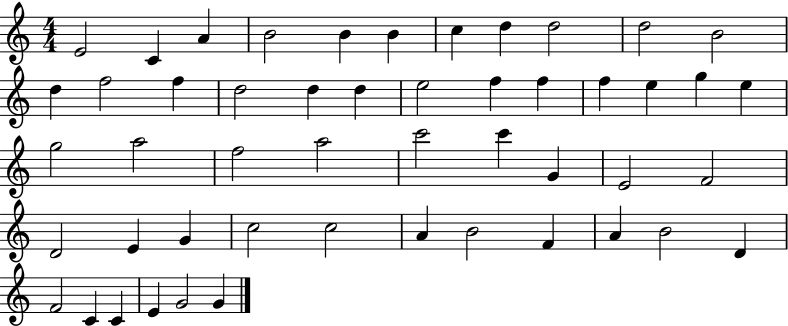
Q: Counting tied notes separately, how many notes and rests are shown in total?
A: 50